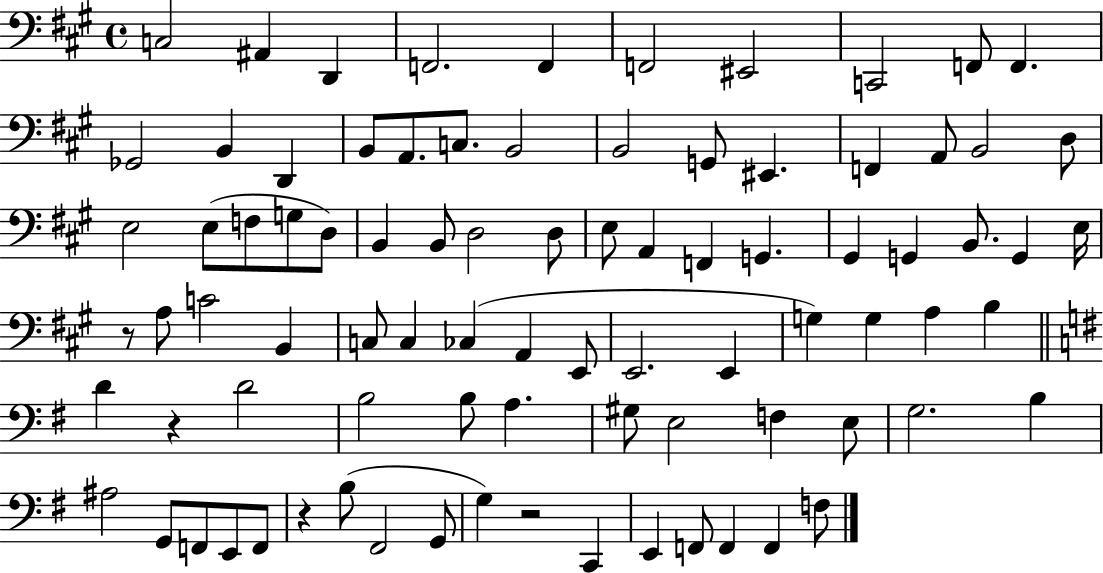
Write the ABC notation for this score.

X:1
T:
M:C
L:1/8
K:A clef=bass
=C,4 ^A,,2 D,,2 | =F,,6 =F,,2 | =F,,4 ^E,,4 | =C,,4 =F,, =F,,3 |
_G,,4 B,,2 D,,2 | B,, A,,3/2 =C,3/2 B,,4 | B,,4 =G,, ^E,,3 | =F,,2 A,, B,,4 D, |
E,4 (E, =F, =G, D,) | B,,2 B,, D,4 D, | E, A,,2 =F,,2 =G,,3 | G,,2 =G,,2 B,,3/2 =G,,2 E,/2 |
z A, =C4 B,,2 | =C, =C,2 (_C,2 A,,2 E,, | E,,6 E,,2 | =G,2) =G,2 A,2 B,2 ||
K:G clef=bass
D2 z2 D4 | B,4 B, A,3 | ^G, E,4 =F,2 E, | G,6 B,2 |
^A,4 G,, =F,, E,, =F,, | z2 (B, F,,4 G,, | G,2) z4 C,,2 | E,,2 =F,, =F,,2 =F,,2 =F, |]